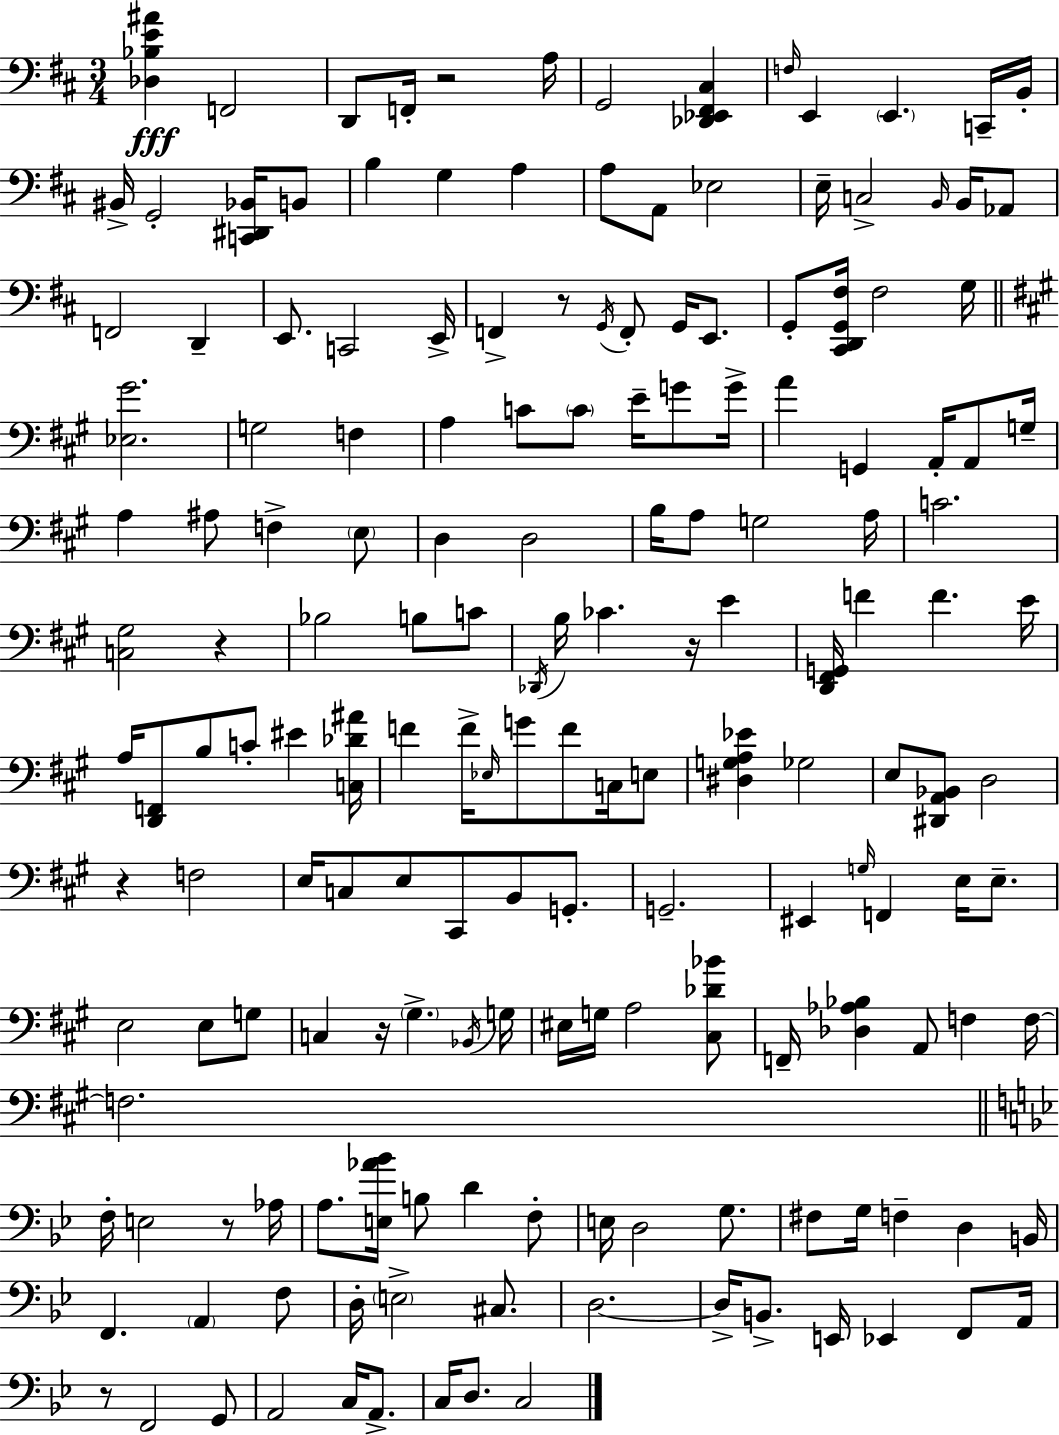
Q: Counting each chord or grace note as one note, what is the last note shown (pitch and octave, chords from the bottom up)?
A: C3